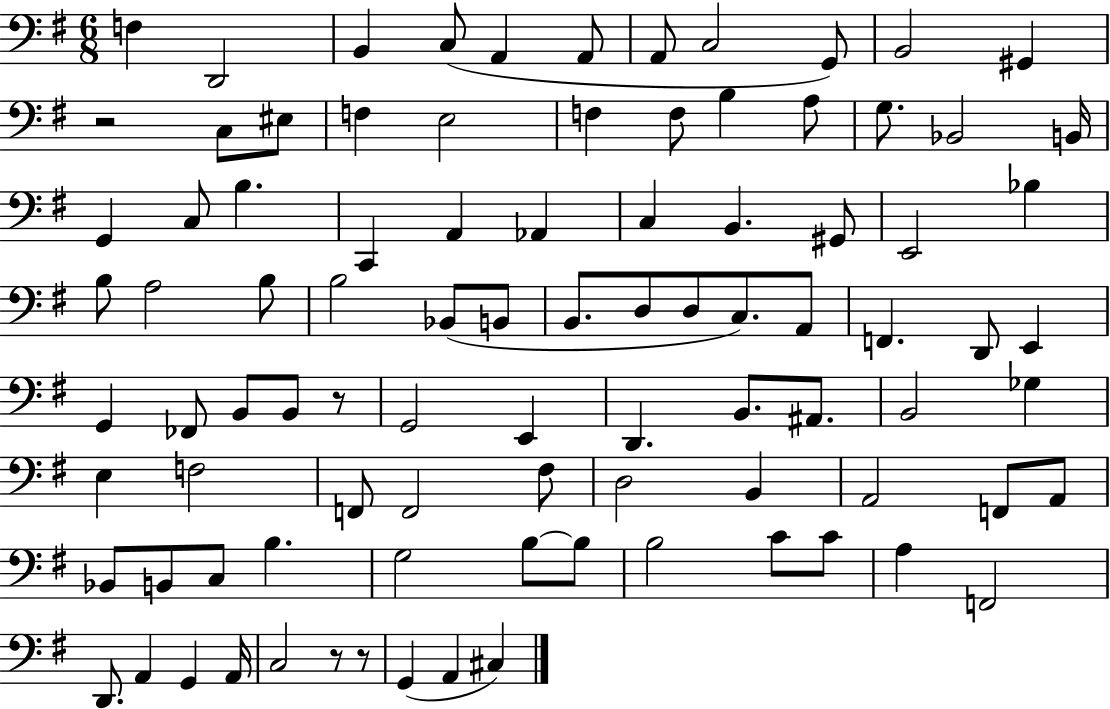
F3/q D2/h B2/q C3/e A2/q A2/e A2/e C3/h G2/e B2/h G#2/q R/h C3/e E#3/e F3/q E3/h F3/q F3/e B3/q A3/e G3/e. Bb2/h B2/s G2/q C3/e B3/q. C2/q A2/q Ab2/q C3/q B2/q. G#2/e E2/h Bb3/q B3/e A3/h B3/e B3/h Bb2/e B2/e B2/e. D3/e D3/e C3/e. A2/e F2/q. D2/e E2/q G2/q Fb2/e B2/e B2/e R/e G2/h E2/q D2/q. B2/e. A#2/e. B2/h Gb3/q E3/q F3/h F2/e F2/h F#3/e D3/h B2/q A2/h F2/e A2/e Bb2/e B2/e C3/e B3/q. G3/h B3/e B3/e B3/h C4/e C4/e A3/q F2/h D2/e. A2/q G2/q A2/s C3/h R/e R/e G2/q A2/q C#3/q